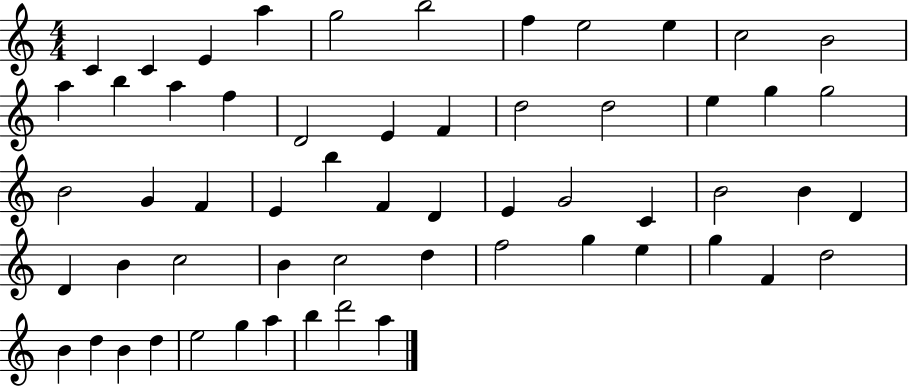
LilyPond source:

{
  \clef treble
  \numericTimeSignature
  \time 4/4
  \key c \major
  c'4 c'4 e'4 a''4 | g''2 b''2 | f''4 e''2 e''4 | c''2 b'2 | \break a''4 b''4 a''4 f''4 | d'2 e'4 f'4 | d''2 d''2 | e''4 g''4 g''2 | \break b'2 g'4 f'4 | e'4 b''4 f'4 d'4 | e'4 g'2 c'4 | b'2 b'4 d'4 | \break d'4 b'4 c''2 | b'4 c''2 d''4 | f''2 g''4 e''4 | g''4 f'4 d''2 | \break b'4 d''4 b'4 d''4 | e''2 g''4 a''4 | b''4 d'''2 a''4 | \bar "|."
}